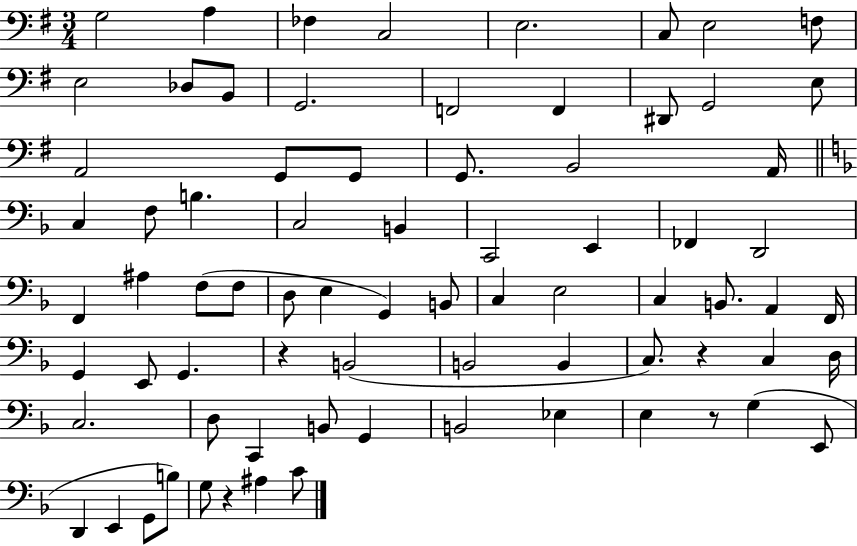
{
  \clef bass
  \numericTimeSignature
  \time 3/4
  \key g \major
  g2 a4 | fes4 c2 | e2. | c8 e2 f8 | \break e2 des8 b,8 | g,2. | f,2 f,4 | dis,8 g,2 e8 | \break a,2 g,8 g,8 | g,8. b,2 a,16 | \bar "||" \break \key f \major c4 f8 b4. | c2 b,4 | c,2 e,4 | fes,4 d,2 | \break f,4 ais4 f8( f8 | d8 e4 g,4) b,8 | c4 e2 | c4 b,8. a,4 f,16 | \break g,4 e,8 g,4. | r4 b,2( | b,2 b,4 | c8.) r4 c4 d16 | \break c2. | d8 c,4 b,8 g,4 | b,2 ees4 | e4 r8 g4( e,8 | \break d,4 e,4 g,8 b8) | g8 r4 ais4 c'8 | \bar "|."
}